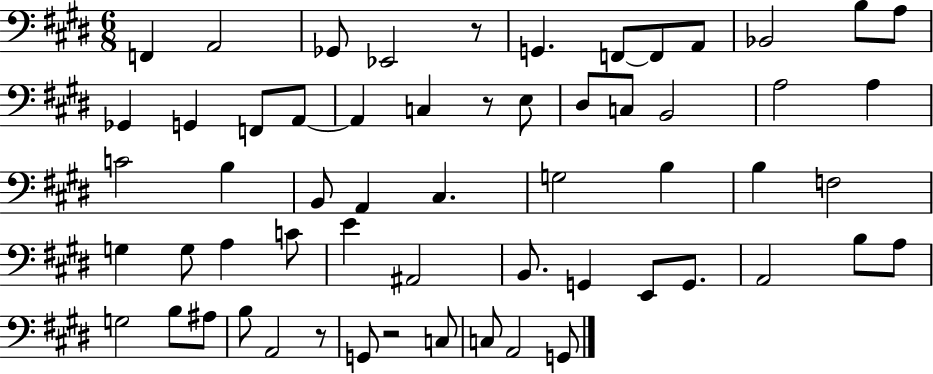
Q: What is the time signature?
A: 6/8